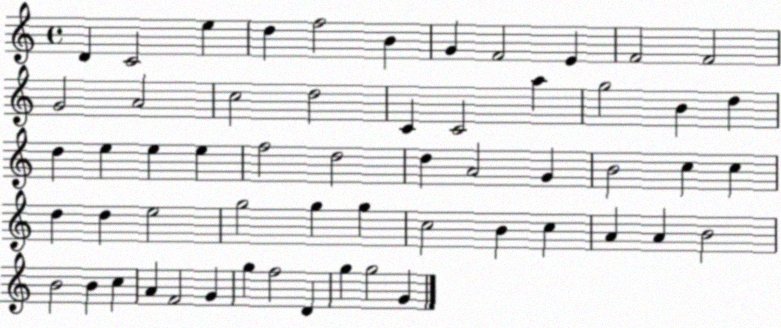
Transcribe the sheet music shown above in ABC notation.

X:1
T:
M:C
L:1/8
K:C
D2 C4 e2 | d2 f4 B2 | G2 F4 E2 | F4 F4 |
G4 A4 | c4 d4 | C2 C4 a2 | g4 B2 d2 |
d2 e2 e2 e2 | f4 d4 | d2 A4 G2 | B4 c2 c2 |
d2 d2 e4 | g4 g2 g2 | c4 B2 c2 | A2 A2 B4 |
B4 B2 c2 | A2 F4 G2 | g2 f4 D2 | g2 g4 G2 |]